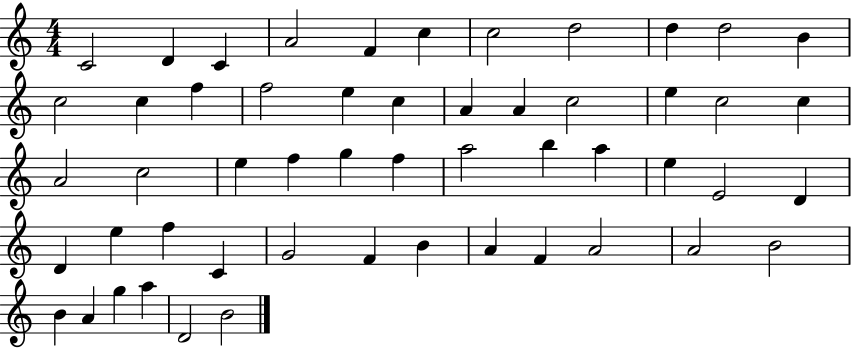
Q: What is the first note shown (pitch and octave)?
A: C4